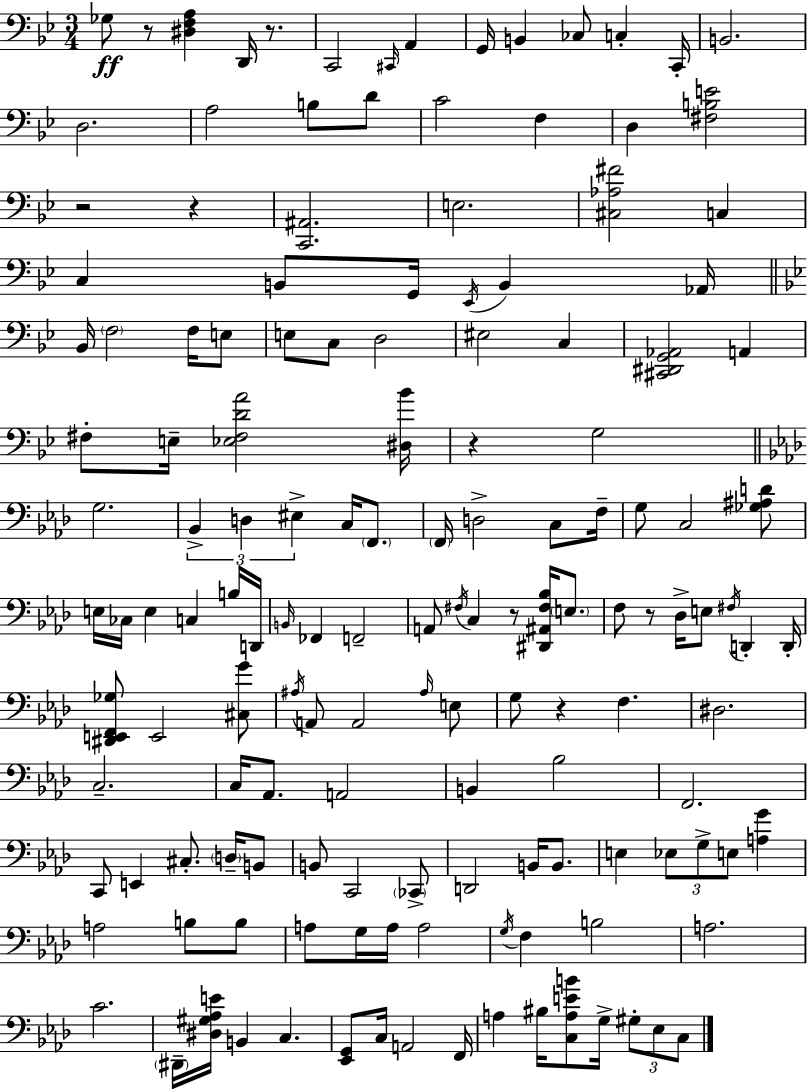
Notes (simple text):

Gb3/e R/e [D#3,F3,A3]/q D2/s R/e. C2/h {C#2/s} A2/q G2/s B2/q Cb3/e C3/q C2/s B2/h. D3/h. A3/h B3/e D4/e C4/h F3/q D3/q [F#3,B3,E4]/h R/h R/q [C2,A#2]/h. E3/h. [C#3,Ab3,F#4]/h C3/q C3/q B2/e G2/s {Eb2/s} B2/q Ab2/s Bb2/s F3/h F3/s E3/e E3/e C3/e D3/h E#3/h C3/q [C#2,D#2,G2,Ab2]/h A2/q F#3/e E3/s [Eb3,F#3,D4,A4]/h [D#3,Bb4]/s R/q G3/h G3/h. 3(Bb2/q D3/q E#3/q) C3/s F2/e. F2/s D3/h C3/e F3/s G3/e C3/h [Gb3,A#3,D4]/e E3/s Cb3/s E3/q C3/q B3/s D2/s {B2/s} Fb2/q F2/h A2/e {F#3/s} C3/q R/e [D#2,A#2,F#3,Bb3]/s E3/e. F3/e R/e Db3/s E3/e {F#3/s} D2/q D2/s [D#2,E2,F2,Gb3]/e E2/h [C#3,G4]/e {A#3/s} A2/e A2/h {A#3/s} E3/e G3/e R/q F3/q. D#3/h. C3/h. C3/s Ab2/e. A2/h B2/q Bb3/h F2/h. C2/e E2/q C#3/e. D3/s B2/e B2/e C2/h Cb2/e D2/h B2/s B2/e. E3/q 3(Eb3/e G3/e E3/e) [A3,G4]/q A3/h B3/e B3/e A3/e G3/s A3/s A3/h {G3/s} F3/q B3/h A3/h. C4/h. D#2/s [D#3,G#3,Ab3,E4]/s B2/q C3/q. [Eb2,G2]/e C3/s A2/h F2/s A3/q B#3/s [C3,A3,E4,B4]/e G3/s 3(G#3/e Eb3/e C3/e)